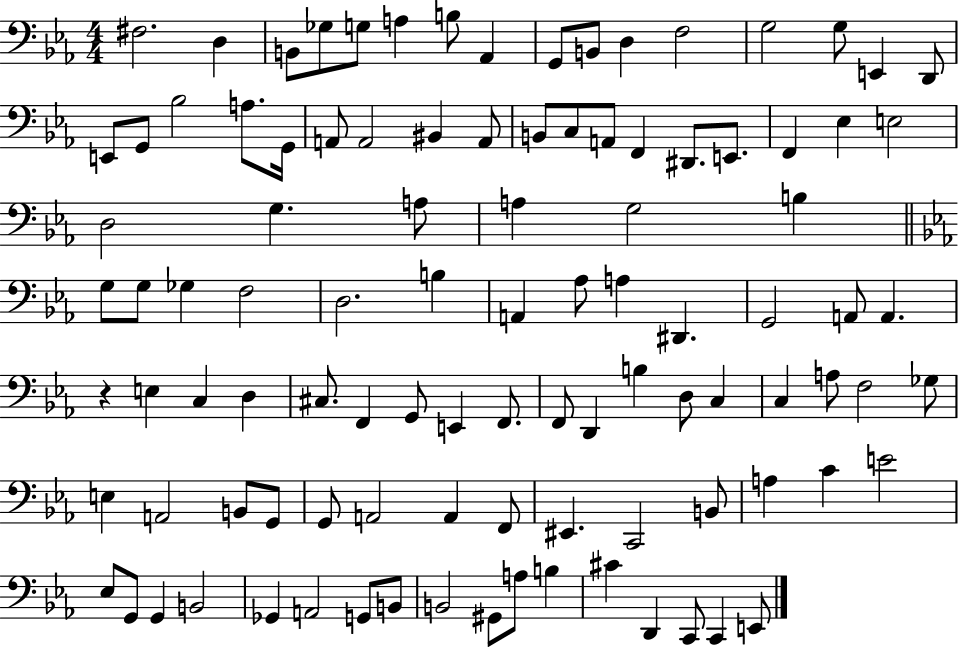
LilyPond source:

{
  \clef bass
  \numericTimeSignature
  \time 4/4
  \key ees \major
  fis2. d4 | b,8 ges8 g8 a4 b8 aes,4 | g,8 b,8 d4 f2 | g2 g8 e,4 d,8 | \break e,8 g,8 bes2 a8. g,16 | a,8 a,2 bis,4 a,8 | b,8 c8 a,8 f,4 dis,8. e,8. | f,4 ees4 e2 | \break d2 g4. a8 | a4 g2 b4 | \bar "||" \break \key c \minor g8 g8 ges4 f2 | d2. b4 | a,4 aes8 a4 dis,4. | g,2 a,8 a,4. | \break r4 e4 c4 d4 | cis8. f,4 g,8 e,4 f,8. | f,8 d,4 b4 d8 c4 | c4 a8 f2 ges8 | \break e4 a,2 b,8 g,8 | g,8 a,2 a,4 f,8 | eis,4. c,2 b,8 | a4 c'4 e'2 | \break ees8 g,8 g,4 b,2 | ges,4 a,2 g,8 b,8 | b,2 gis,8 a8 b4 | cis'4 d,4 c,8 c,4 e,8 | \break \bar "|."
}